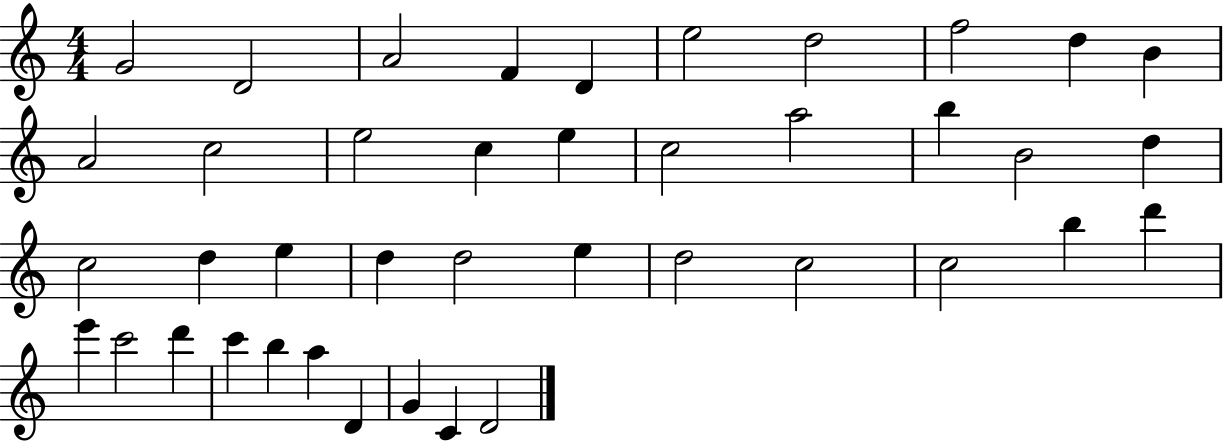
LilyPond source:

{
  \clef treble
  \numericTimeSignature
  \time 4/4
  \key c \major
  g'2 d'2 | a'2 f'4 d'4 | e''2 d''2 | f''2 d''4 b'4 | \break a'2 c''2 | e''2 c''4 e''4 | c''2 a''2 | b''4 b'2 d''4 | \break c''2 d''4 e''4 | d''4 d''2 e''4 | d''2 c''2 | c''2 b''4 d'''4 | \break e'''4 c'''2 d'''4 | c'''4 b''4 a''4 d'4 | g'4 c'4 d'2 | \bar "|."
}